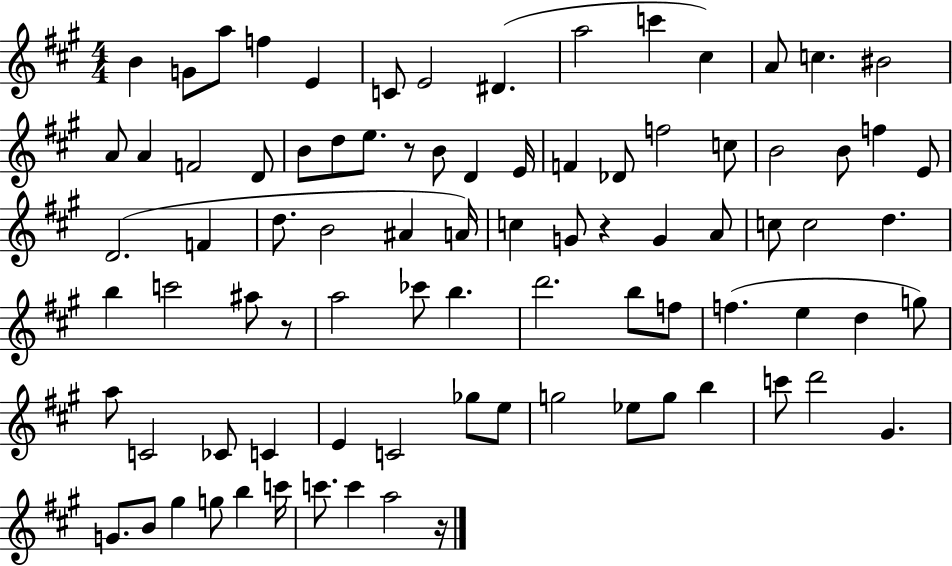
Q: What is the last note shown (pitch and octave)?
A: A5